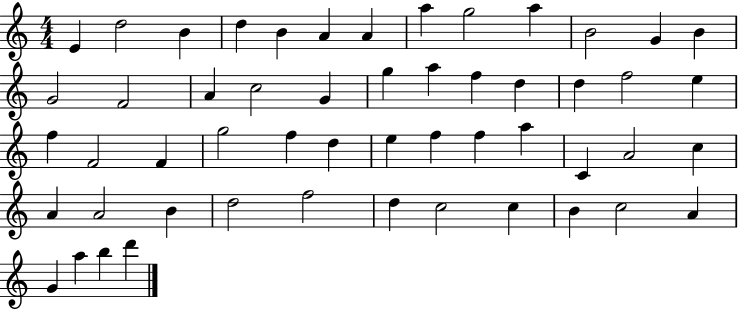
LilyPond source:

{
  \clef treble
  \numericTimeSignature
  \time 4/4
  \key c \major
  e'4 d''2 b'4 | d''4 b'4 a'4 a'4 | a''4 g''2 a''4 | b'2 g'4 b'4 | \break g'2 f'2 | a'4 c''2 g'4 | g''4 a''4 f''4 d''4 | d''4 f''2 e''4 | \break f''4 f'2 f'4 | g''2 f''4 d''4 | e''4 f''4 f''4 a''4 | c'4 a'2 c''4 | \break a'4 a'2 b'4 | d''2 f''2 | d''4 c''2 c''4 | b'4 c''2 a'4 | \break g'4 a''4 b''4 d'''4 | \bar "|."
}